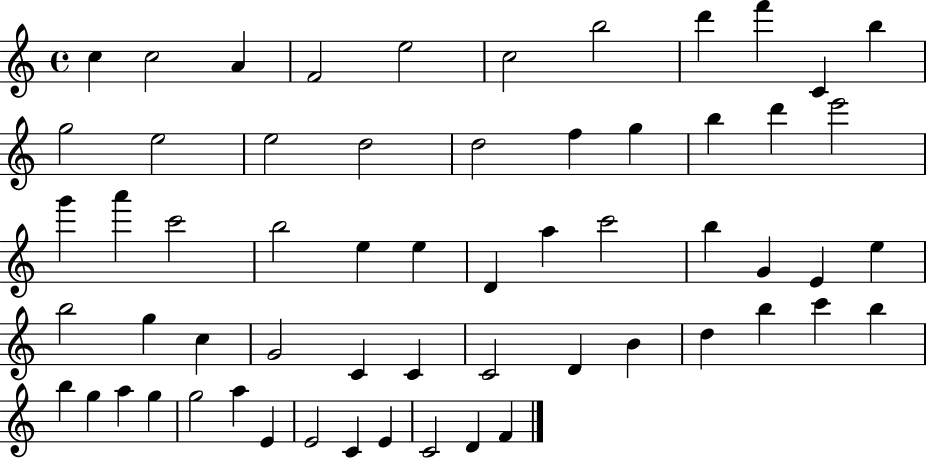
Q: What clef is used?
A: treble